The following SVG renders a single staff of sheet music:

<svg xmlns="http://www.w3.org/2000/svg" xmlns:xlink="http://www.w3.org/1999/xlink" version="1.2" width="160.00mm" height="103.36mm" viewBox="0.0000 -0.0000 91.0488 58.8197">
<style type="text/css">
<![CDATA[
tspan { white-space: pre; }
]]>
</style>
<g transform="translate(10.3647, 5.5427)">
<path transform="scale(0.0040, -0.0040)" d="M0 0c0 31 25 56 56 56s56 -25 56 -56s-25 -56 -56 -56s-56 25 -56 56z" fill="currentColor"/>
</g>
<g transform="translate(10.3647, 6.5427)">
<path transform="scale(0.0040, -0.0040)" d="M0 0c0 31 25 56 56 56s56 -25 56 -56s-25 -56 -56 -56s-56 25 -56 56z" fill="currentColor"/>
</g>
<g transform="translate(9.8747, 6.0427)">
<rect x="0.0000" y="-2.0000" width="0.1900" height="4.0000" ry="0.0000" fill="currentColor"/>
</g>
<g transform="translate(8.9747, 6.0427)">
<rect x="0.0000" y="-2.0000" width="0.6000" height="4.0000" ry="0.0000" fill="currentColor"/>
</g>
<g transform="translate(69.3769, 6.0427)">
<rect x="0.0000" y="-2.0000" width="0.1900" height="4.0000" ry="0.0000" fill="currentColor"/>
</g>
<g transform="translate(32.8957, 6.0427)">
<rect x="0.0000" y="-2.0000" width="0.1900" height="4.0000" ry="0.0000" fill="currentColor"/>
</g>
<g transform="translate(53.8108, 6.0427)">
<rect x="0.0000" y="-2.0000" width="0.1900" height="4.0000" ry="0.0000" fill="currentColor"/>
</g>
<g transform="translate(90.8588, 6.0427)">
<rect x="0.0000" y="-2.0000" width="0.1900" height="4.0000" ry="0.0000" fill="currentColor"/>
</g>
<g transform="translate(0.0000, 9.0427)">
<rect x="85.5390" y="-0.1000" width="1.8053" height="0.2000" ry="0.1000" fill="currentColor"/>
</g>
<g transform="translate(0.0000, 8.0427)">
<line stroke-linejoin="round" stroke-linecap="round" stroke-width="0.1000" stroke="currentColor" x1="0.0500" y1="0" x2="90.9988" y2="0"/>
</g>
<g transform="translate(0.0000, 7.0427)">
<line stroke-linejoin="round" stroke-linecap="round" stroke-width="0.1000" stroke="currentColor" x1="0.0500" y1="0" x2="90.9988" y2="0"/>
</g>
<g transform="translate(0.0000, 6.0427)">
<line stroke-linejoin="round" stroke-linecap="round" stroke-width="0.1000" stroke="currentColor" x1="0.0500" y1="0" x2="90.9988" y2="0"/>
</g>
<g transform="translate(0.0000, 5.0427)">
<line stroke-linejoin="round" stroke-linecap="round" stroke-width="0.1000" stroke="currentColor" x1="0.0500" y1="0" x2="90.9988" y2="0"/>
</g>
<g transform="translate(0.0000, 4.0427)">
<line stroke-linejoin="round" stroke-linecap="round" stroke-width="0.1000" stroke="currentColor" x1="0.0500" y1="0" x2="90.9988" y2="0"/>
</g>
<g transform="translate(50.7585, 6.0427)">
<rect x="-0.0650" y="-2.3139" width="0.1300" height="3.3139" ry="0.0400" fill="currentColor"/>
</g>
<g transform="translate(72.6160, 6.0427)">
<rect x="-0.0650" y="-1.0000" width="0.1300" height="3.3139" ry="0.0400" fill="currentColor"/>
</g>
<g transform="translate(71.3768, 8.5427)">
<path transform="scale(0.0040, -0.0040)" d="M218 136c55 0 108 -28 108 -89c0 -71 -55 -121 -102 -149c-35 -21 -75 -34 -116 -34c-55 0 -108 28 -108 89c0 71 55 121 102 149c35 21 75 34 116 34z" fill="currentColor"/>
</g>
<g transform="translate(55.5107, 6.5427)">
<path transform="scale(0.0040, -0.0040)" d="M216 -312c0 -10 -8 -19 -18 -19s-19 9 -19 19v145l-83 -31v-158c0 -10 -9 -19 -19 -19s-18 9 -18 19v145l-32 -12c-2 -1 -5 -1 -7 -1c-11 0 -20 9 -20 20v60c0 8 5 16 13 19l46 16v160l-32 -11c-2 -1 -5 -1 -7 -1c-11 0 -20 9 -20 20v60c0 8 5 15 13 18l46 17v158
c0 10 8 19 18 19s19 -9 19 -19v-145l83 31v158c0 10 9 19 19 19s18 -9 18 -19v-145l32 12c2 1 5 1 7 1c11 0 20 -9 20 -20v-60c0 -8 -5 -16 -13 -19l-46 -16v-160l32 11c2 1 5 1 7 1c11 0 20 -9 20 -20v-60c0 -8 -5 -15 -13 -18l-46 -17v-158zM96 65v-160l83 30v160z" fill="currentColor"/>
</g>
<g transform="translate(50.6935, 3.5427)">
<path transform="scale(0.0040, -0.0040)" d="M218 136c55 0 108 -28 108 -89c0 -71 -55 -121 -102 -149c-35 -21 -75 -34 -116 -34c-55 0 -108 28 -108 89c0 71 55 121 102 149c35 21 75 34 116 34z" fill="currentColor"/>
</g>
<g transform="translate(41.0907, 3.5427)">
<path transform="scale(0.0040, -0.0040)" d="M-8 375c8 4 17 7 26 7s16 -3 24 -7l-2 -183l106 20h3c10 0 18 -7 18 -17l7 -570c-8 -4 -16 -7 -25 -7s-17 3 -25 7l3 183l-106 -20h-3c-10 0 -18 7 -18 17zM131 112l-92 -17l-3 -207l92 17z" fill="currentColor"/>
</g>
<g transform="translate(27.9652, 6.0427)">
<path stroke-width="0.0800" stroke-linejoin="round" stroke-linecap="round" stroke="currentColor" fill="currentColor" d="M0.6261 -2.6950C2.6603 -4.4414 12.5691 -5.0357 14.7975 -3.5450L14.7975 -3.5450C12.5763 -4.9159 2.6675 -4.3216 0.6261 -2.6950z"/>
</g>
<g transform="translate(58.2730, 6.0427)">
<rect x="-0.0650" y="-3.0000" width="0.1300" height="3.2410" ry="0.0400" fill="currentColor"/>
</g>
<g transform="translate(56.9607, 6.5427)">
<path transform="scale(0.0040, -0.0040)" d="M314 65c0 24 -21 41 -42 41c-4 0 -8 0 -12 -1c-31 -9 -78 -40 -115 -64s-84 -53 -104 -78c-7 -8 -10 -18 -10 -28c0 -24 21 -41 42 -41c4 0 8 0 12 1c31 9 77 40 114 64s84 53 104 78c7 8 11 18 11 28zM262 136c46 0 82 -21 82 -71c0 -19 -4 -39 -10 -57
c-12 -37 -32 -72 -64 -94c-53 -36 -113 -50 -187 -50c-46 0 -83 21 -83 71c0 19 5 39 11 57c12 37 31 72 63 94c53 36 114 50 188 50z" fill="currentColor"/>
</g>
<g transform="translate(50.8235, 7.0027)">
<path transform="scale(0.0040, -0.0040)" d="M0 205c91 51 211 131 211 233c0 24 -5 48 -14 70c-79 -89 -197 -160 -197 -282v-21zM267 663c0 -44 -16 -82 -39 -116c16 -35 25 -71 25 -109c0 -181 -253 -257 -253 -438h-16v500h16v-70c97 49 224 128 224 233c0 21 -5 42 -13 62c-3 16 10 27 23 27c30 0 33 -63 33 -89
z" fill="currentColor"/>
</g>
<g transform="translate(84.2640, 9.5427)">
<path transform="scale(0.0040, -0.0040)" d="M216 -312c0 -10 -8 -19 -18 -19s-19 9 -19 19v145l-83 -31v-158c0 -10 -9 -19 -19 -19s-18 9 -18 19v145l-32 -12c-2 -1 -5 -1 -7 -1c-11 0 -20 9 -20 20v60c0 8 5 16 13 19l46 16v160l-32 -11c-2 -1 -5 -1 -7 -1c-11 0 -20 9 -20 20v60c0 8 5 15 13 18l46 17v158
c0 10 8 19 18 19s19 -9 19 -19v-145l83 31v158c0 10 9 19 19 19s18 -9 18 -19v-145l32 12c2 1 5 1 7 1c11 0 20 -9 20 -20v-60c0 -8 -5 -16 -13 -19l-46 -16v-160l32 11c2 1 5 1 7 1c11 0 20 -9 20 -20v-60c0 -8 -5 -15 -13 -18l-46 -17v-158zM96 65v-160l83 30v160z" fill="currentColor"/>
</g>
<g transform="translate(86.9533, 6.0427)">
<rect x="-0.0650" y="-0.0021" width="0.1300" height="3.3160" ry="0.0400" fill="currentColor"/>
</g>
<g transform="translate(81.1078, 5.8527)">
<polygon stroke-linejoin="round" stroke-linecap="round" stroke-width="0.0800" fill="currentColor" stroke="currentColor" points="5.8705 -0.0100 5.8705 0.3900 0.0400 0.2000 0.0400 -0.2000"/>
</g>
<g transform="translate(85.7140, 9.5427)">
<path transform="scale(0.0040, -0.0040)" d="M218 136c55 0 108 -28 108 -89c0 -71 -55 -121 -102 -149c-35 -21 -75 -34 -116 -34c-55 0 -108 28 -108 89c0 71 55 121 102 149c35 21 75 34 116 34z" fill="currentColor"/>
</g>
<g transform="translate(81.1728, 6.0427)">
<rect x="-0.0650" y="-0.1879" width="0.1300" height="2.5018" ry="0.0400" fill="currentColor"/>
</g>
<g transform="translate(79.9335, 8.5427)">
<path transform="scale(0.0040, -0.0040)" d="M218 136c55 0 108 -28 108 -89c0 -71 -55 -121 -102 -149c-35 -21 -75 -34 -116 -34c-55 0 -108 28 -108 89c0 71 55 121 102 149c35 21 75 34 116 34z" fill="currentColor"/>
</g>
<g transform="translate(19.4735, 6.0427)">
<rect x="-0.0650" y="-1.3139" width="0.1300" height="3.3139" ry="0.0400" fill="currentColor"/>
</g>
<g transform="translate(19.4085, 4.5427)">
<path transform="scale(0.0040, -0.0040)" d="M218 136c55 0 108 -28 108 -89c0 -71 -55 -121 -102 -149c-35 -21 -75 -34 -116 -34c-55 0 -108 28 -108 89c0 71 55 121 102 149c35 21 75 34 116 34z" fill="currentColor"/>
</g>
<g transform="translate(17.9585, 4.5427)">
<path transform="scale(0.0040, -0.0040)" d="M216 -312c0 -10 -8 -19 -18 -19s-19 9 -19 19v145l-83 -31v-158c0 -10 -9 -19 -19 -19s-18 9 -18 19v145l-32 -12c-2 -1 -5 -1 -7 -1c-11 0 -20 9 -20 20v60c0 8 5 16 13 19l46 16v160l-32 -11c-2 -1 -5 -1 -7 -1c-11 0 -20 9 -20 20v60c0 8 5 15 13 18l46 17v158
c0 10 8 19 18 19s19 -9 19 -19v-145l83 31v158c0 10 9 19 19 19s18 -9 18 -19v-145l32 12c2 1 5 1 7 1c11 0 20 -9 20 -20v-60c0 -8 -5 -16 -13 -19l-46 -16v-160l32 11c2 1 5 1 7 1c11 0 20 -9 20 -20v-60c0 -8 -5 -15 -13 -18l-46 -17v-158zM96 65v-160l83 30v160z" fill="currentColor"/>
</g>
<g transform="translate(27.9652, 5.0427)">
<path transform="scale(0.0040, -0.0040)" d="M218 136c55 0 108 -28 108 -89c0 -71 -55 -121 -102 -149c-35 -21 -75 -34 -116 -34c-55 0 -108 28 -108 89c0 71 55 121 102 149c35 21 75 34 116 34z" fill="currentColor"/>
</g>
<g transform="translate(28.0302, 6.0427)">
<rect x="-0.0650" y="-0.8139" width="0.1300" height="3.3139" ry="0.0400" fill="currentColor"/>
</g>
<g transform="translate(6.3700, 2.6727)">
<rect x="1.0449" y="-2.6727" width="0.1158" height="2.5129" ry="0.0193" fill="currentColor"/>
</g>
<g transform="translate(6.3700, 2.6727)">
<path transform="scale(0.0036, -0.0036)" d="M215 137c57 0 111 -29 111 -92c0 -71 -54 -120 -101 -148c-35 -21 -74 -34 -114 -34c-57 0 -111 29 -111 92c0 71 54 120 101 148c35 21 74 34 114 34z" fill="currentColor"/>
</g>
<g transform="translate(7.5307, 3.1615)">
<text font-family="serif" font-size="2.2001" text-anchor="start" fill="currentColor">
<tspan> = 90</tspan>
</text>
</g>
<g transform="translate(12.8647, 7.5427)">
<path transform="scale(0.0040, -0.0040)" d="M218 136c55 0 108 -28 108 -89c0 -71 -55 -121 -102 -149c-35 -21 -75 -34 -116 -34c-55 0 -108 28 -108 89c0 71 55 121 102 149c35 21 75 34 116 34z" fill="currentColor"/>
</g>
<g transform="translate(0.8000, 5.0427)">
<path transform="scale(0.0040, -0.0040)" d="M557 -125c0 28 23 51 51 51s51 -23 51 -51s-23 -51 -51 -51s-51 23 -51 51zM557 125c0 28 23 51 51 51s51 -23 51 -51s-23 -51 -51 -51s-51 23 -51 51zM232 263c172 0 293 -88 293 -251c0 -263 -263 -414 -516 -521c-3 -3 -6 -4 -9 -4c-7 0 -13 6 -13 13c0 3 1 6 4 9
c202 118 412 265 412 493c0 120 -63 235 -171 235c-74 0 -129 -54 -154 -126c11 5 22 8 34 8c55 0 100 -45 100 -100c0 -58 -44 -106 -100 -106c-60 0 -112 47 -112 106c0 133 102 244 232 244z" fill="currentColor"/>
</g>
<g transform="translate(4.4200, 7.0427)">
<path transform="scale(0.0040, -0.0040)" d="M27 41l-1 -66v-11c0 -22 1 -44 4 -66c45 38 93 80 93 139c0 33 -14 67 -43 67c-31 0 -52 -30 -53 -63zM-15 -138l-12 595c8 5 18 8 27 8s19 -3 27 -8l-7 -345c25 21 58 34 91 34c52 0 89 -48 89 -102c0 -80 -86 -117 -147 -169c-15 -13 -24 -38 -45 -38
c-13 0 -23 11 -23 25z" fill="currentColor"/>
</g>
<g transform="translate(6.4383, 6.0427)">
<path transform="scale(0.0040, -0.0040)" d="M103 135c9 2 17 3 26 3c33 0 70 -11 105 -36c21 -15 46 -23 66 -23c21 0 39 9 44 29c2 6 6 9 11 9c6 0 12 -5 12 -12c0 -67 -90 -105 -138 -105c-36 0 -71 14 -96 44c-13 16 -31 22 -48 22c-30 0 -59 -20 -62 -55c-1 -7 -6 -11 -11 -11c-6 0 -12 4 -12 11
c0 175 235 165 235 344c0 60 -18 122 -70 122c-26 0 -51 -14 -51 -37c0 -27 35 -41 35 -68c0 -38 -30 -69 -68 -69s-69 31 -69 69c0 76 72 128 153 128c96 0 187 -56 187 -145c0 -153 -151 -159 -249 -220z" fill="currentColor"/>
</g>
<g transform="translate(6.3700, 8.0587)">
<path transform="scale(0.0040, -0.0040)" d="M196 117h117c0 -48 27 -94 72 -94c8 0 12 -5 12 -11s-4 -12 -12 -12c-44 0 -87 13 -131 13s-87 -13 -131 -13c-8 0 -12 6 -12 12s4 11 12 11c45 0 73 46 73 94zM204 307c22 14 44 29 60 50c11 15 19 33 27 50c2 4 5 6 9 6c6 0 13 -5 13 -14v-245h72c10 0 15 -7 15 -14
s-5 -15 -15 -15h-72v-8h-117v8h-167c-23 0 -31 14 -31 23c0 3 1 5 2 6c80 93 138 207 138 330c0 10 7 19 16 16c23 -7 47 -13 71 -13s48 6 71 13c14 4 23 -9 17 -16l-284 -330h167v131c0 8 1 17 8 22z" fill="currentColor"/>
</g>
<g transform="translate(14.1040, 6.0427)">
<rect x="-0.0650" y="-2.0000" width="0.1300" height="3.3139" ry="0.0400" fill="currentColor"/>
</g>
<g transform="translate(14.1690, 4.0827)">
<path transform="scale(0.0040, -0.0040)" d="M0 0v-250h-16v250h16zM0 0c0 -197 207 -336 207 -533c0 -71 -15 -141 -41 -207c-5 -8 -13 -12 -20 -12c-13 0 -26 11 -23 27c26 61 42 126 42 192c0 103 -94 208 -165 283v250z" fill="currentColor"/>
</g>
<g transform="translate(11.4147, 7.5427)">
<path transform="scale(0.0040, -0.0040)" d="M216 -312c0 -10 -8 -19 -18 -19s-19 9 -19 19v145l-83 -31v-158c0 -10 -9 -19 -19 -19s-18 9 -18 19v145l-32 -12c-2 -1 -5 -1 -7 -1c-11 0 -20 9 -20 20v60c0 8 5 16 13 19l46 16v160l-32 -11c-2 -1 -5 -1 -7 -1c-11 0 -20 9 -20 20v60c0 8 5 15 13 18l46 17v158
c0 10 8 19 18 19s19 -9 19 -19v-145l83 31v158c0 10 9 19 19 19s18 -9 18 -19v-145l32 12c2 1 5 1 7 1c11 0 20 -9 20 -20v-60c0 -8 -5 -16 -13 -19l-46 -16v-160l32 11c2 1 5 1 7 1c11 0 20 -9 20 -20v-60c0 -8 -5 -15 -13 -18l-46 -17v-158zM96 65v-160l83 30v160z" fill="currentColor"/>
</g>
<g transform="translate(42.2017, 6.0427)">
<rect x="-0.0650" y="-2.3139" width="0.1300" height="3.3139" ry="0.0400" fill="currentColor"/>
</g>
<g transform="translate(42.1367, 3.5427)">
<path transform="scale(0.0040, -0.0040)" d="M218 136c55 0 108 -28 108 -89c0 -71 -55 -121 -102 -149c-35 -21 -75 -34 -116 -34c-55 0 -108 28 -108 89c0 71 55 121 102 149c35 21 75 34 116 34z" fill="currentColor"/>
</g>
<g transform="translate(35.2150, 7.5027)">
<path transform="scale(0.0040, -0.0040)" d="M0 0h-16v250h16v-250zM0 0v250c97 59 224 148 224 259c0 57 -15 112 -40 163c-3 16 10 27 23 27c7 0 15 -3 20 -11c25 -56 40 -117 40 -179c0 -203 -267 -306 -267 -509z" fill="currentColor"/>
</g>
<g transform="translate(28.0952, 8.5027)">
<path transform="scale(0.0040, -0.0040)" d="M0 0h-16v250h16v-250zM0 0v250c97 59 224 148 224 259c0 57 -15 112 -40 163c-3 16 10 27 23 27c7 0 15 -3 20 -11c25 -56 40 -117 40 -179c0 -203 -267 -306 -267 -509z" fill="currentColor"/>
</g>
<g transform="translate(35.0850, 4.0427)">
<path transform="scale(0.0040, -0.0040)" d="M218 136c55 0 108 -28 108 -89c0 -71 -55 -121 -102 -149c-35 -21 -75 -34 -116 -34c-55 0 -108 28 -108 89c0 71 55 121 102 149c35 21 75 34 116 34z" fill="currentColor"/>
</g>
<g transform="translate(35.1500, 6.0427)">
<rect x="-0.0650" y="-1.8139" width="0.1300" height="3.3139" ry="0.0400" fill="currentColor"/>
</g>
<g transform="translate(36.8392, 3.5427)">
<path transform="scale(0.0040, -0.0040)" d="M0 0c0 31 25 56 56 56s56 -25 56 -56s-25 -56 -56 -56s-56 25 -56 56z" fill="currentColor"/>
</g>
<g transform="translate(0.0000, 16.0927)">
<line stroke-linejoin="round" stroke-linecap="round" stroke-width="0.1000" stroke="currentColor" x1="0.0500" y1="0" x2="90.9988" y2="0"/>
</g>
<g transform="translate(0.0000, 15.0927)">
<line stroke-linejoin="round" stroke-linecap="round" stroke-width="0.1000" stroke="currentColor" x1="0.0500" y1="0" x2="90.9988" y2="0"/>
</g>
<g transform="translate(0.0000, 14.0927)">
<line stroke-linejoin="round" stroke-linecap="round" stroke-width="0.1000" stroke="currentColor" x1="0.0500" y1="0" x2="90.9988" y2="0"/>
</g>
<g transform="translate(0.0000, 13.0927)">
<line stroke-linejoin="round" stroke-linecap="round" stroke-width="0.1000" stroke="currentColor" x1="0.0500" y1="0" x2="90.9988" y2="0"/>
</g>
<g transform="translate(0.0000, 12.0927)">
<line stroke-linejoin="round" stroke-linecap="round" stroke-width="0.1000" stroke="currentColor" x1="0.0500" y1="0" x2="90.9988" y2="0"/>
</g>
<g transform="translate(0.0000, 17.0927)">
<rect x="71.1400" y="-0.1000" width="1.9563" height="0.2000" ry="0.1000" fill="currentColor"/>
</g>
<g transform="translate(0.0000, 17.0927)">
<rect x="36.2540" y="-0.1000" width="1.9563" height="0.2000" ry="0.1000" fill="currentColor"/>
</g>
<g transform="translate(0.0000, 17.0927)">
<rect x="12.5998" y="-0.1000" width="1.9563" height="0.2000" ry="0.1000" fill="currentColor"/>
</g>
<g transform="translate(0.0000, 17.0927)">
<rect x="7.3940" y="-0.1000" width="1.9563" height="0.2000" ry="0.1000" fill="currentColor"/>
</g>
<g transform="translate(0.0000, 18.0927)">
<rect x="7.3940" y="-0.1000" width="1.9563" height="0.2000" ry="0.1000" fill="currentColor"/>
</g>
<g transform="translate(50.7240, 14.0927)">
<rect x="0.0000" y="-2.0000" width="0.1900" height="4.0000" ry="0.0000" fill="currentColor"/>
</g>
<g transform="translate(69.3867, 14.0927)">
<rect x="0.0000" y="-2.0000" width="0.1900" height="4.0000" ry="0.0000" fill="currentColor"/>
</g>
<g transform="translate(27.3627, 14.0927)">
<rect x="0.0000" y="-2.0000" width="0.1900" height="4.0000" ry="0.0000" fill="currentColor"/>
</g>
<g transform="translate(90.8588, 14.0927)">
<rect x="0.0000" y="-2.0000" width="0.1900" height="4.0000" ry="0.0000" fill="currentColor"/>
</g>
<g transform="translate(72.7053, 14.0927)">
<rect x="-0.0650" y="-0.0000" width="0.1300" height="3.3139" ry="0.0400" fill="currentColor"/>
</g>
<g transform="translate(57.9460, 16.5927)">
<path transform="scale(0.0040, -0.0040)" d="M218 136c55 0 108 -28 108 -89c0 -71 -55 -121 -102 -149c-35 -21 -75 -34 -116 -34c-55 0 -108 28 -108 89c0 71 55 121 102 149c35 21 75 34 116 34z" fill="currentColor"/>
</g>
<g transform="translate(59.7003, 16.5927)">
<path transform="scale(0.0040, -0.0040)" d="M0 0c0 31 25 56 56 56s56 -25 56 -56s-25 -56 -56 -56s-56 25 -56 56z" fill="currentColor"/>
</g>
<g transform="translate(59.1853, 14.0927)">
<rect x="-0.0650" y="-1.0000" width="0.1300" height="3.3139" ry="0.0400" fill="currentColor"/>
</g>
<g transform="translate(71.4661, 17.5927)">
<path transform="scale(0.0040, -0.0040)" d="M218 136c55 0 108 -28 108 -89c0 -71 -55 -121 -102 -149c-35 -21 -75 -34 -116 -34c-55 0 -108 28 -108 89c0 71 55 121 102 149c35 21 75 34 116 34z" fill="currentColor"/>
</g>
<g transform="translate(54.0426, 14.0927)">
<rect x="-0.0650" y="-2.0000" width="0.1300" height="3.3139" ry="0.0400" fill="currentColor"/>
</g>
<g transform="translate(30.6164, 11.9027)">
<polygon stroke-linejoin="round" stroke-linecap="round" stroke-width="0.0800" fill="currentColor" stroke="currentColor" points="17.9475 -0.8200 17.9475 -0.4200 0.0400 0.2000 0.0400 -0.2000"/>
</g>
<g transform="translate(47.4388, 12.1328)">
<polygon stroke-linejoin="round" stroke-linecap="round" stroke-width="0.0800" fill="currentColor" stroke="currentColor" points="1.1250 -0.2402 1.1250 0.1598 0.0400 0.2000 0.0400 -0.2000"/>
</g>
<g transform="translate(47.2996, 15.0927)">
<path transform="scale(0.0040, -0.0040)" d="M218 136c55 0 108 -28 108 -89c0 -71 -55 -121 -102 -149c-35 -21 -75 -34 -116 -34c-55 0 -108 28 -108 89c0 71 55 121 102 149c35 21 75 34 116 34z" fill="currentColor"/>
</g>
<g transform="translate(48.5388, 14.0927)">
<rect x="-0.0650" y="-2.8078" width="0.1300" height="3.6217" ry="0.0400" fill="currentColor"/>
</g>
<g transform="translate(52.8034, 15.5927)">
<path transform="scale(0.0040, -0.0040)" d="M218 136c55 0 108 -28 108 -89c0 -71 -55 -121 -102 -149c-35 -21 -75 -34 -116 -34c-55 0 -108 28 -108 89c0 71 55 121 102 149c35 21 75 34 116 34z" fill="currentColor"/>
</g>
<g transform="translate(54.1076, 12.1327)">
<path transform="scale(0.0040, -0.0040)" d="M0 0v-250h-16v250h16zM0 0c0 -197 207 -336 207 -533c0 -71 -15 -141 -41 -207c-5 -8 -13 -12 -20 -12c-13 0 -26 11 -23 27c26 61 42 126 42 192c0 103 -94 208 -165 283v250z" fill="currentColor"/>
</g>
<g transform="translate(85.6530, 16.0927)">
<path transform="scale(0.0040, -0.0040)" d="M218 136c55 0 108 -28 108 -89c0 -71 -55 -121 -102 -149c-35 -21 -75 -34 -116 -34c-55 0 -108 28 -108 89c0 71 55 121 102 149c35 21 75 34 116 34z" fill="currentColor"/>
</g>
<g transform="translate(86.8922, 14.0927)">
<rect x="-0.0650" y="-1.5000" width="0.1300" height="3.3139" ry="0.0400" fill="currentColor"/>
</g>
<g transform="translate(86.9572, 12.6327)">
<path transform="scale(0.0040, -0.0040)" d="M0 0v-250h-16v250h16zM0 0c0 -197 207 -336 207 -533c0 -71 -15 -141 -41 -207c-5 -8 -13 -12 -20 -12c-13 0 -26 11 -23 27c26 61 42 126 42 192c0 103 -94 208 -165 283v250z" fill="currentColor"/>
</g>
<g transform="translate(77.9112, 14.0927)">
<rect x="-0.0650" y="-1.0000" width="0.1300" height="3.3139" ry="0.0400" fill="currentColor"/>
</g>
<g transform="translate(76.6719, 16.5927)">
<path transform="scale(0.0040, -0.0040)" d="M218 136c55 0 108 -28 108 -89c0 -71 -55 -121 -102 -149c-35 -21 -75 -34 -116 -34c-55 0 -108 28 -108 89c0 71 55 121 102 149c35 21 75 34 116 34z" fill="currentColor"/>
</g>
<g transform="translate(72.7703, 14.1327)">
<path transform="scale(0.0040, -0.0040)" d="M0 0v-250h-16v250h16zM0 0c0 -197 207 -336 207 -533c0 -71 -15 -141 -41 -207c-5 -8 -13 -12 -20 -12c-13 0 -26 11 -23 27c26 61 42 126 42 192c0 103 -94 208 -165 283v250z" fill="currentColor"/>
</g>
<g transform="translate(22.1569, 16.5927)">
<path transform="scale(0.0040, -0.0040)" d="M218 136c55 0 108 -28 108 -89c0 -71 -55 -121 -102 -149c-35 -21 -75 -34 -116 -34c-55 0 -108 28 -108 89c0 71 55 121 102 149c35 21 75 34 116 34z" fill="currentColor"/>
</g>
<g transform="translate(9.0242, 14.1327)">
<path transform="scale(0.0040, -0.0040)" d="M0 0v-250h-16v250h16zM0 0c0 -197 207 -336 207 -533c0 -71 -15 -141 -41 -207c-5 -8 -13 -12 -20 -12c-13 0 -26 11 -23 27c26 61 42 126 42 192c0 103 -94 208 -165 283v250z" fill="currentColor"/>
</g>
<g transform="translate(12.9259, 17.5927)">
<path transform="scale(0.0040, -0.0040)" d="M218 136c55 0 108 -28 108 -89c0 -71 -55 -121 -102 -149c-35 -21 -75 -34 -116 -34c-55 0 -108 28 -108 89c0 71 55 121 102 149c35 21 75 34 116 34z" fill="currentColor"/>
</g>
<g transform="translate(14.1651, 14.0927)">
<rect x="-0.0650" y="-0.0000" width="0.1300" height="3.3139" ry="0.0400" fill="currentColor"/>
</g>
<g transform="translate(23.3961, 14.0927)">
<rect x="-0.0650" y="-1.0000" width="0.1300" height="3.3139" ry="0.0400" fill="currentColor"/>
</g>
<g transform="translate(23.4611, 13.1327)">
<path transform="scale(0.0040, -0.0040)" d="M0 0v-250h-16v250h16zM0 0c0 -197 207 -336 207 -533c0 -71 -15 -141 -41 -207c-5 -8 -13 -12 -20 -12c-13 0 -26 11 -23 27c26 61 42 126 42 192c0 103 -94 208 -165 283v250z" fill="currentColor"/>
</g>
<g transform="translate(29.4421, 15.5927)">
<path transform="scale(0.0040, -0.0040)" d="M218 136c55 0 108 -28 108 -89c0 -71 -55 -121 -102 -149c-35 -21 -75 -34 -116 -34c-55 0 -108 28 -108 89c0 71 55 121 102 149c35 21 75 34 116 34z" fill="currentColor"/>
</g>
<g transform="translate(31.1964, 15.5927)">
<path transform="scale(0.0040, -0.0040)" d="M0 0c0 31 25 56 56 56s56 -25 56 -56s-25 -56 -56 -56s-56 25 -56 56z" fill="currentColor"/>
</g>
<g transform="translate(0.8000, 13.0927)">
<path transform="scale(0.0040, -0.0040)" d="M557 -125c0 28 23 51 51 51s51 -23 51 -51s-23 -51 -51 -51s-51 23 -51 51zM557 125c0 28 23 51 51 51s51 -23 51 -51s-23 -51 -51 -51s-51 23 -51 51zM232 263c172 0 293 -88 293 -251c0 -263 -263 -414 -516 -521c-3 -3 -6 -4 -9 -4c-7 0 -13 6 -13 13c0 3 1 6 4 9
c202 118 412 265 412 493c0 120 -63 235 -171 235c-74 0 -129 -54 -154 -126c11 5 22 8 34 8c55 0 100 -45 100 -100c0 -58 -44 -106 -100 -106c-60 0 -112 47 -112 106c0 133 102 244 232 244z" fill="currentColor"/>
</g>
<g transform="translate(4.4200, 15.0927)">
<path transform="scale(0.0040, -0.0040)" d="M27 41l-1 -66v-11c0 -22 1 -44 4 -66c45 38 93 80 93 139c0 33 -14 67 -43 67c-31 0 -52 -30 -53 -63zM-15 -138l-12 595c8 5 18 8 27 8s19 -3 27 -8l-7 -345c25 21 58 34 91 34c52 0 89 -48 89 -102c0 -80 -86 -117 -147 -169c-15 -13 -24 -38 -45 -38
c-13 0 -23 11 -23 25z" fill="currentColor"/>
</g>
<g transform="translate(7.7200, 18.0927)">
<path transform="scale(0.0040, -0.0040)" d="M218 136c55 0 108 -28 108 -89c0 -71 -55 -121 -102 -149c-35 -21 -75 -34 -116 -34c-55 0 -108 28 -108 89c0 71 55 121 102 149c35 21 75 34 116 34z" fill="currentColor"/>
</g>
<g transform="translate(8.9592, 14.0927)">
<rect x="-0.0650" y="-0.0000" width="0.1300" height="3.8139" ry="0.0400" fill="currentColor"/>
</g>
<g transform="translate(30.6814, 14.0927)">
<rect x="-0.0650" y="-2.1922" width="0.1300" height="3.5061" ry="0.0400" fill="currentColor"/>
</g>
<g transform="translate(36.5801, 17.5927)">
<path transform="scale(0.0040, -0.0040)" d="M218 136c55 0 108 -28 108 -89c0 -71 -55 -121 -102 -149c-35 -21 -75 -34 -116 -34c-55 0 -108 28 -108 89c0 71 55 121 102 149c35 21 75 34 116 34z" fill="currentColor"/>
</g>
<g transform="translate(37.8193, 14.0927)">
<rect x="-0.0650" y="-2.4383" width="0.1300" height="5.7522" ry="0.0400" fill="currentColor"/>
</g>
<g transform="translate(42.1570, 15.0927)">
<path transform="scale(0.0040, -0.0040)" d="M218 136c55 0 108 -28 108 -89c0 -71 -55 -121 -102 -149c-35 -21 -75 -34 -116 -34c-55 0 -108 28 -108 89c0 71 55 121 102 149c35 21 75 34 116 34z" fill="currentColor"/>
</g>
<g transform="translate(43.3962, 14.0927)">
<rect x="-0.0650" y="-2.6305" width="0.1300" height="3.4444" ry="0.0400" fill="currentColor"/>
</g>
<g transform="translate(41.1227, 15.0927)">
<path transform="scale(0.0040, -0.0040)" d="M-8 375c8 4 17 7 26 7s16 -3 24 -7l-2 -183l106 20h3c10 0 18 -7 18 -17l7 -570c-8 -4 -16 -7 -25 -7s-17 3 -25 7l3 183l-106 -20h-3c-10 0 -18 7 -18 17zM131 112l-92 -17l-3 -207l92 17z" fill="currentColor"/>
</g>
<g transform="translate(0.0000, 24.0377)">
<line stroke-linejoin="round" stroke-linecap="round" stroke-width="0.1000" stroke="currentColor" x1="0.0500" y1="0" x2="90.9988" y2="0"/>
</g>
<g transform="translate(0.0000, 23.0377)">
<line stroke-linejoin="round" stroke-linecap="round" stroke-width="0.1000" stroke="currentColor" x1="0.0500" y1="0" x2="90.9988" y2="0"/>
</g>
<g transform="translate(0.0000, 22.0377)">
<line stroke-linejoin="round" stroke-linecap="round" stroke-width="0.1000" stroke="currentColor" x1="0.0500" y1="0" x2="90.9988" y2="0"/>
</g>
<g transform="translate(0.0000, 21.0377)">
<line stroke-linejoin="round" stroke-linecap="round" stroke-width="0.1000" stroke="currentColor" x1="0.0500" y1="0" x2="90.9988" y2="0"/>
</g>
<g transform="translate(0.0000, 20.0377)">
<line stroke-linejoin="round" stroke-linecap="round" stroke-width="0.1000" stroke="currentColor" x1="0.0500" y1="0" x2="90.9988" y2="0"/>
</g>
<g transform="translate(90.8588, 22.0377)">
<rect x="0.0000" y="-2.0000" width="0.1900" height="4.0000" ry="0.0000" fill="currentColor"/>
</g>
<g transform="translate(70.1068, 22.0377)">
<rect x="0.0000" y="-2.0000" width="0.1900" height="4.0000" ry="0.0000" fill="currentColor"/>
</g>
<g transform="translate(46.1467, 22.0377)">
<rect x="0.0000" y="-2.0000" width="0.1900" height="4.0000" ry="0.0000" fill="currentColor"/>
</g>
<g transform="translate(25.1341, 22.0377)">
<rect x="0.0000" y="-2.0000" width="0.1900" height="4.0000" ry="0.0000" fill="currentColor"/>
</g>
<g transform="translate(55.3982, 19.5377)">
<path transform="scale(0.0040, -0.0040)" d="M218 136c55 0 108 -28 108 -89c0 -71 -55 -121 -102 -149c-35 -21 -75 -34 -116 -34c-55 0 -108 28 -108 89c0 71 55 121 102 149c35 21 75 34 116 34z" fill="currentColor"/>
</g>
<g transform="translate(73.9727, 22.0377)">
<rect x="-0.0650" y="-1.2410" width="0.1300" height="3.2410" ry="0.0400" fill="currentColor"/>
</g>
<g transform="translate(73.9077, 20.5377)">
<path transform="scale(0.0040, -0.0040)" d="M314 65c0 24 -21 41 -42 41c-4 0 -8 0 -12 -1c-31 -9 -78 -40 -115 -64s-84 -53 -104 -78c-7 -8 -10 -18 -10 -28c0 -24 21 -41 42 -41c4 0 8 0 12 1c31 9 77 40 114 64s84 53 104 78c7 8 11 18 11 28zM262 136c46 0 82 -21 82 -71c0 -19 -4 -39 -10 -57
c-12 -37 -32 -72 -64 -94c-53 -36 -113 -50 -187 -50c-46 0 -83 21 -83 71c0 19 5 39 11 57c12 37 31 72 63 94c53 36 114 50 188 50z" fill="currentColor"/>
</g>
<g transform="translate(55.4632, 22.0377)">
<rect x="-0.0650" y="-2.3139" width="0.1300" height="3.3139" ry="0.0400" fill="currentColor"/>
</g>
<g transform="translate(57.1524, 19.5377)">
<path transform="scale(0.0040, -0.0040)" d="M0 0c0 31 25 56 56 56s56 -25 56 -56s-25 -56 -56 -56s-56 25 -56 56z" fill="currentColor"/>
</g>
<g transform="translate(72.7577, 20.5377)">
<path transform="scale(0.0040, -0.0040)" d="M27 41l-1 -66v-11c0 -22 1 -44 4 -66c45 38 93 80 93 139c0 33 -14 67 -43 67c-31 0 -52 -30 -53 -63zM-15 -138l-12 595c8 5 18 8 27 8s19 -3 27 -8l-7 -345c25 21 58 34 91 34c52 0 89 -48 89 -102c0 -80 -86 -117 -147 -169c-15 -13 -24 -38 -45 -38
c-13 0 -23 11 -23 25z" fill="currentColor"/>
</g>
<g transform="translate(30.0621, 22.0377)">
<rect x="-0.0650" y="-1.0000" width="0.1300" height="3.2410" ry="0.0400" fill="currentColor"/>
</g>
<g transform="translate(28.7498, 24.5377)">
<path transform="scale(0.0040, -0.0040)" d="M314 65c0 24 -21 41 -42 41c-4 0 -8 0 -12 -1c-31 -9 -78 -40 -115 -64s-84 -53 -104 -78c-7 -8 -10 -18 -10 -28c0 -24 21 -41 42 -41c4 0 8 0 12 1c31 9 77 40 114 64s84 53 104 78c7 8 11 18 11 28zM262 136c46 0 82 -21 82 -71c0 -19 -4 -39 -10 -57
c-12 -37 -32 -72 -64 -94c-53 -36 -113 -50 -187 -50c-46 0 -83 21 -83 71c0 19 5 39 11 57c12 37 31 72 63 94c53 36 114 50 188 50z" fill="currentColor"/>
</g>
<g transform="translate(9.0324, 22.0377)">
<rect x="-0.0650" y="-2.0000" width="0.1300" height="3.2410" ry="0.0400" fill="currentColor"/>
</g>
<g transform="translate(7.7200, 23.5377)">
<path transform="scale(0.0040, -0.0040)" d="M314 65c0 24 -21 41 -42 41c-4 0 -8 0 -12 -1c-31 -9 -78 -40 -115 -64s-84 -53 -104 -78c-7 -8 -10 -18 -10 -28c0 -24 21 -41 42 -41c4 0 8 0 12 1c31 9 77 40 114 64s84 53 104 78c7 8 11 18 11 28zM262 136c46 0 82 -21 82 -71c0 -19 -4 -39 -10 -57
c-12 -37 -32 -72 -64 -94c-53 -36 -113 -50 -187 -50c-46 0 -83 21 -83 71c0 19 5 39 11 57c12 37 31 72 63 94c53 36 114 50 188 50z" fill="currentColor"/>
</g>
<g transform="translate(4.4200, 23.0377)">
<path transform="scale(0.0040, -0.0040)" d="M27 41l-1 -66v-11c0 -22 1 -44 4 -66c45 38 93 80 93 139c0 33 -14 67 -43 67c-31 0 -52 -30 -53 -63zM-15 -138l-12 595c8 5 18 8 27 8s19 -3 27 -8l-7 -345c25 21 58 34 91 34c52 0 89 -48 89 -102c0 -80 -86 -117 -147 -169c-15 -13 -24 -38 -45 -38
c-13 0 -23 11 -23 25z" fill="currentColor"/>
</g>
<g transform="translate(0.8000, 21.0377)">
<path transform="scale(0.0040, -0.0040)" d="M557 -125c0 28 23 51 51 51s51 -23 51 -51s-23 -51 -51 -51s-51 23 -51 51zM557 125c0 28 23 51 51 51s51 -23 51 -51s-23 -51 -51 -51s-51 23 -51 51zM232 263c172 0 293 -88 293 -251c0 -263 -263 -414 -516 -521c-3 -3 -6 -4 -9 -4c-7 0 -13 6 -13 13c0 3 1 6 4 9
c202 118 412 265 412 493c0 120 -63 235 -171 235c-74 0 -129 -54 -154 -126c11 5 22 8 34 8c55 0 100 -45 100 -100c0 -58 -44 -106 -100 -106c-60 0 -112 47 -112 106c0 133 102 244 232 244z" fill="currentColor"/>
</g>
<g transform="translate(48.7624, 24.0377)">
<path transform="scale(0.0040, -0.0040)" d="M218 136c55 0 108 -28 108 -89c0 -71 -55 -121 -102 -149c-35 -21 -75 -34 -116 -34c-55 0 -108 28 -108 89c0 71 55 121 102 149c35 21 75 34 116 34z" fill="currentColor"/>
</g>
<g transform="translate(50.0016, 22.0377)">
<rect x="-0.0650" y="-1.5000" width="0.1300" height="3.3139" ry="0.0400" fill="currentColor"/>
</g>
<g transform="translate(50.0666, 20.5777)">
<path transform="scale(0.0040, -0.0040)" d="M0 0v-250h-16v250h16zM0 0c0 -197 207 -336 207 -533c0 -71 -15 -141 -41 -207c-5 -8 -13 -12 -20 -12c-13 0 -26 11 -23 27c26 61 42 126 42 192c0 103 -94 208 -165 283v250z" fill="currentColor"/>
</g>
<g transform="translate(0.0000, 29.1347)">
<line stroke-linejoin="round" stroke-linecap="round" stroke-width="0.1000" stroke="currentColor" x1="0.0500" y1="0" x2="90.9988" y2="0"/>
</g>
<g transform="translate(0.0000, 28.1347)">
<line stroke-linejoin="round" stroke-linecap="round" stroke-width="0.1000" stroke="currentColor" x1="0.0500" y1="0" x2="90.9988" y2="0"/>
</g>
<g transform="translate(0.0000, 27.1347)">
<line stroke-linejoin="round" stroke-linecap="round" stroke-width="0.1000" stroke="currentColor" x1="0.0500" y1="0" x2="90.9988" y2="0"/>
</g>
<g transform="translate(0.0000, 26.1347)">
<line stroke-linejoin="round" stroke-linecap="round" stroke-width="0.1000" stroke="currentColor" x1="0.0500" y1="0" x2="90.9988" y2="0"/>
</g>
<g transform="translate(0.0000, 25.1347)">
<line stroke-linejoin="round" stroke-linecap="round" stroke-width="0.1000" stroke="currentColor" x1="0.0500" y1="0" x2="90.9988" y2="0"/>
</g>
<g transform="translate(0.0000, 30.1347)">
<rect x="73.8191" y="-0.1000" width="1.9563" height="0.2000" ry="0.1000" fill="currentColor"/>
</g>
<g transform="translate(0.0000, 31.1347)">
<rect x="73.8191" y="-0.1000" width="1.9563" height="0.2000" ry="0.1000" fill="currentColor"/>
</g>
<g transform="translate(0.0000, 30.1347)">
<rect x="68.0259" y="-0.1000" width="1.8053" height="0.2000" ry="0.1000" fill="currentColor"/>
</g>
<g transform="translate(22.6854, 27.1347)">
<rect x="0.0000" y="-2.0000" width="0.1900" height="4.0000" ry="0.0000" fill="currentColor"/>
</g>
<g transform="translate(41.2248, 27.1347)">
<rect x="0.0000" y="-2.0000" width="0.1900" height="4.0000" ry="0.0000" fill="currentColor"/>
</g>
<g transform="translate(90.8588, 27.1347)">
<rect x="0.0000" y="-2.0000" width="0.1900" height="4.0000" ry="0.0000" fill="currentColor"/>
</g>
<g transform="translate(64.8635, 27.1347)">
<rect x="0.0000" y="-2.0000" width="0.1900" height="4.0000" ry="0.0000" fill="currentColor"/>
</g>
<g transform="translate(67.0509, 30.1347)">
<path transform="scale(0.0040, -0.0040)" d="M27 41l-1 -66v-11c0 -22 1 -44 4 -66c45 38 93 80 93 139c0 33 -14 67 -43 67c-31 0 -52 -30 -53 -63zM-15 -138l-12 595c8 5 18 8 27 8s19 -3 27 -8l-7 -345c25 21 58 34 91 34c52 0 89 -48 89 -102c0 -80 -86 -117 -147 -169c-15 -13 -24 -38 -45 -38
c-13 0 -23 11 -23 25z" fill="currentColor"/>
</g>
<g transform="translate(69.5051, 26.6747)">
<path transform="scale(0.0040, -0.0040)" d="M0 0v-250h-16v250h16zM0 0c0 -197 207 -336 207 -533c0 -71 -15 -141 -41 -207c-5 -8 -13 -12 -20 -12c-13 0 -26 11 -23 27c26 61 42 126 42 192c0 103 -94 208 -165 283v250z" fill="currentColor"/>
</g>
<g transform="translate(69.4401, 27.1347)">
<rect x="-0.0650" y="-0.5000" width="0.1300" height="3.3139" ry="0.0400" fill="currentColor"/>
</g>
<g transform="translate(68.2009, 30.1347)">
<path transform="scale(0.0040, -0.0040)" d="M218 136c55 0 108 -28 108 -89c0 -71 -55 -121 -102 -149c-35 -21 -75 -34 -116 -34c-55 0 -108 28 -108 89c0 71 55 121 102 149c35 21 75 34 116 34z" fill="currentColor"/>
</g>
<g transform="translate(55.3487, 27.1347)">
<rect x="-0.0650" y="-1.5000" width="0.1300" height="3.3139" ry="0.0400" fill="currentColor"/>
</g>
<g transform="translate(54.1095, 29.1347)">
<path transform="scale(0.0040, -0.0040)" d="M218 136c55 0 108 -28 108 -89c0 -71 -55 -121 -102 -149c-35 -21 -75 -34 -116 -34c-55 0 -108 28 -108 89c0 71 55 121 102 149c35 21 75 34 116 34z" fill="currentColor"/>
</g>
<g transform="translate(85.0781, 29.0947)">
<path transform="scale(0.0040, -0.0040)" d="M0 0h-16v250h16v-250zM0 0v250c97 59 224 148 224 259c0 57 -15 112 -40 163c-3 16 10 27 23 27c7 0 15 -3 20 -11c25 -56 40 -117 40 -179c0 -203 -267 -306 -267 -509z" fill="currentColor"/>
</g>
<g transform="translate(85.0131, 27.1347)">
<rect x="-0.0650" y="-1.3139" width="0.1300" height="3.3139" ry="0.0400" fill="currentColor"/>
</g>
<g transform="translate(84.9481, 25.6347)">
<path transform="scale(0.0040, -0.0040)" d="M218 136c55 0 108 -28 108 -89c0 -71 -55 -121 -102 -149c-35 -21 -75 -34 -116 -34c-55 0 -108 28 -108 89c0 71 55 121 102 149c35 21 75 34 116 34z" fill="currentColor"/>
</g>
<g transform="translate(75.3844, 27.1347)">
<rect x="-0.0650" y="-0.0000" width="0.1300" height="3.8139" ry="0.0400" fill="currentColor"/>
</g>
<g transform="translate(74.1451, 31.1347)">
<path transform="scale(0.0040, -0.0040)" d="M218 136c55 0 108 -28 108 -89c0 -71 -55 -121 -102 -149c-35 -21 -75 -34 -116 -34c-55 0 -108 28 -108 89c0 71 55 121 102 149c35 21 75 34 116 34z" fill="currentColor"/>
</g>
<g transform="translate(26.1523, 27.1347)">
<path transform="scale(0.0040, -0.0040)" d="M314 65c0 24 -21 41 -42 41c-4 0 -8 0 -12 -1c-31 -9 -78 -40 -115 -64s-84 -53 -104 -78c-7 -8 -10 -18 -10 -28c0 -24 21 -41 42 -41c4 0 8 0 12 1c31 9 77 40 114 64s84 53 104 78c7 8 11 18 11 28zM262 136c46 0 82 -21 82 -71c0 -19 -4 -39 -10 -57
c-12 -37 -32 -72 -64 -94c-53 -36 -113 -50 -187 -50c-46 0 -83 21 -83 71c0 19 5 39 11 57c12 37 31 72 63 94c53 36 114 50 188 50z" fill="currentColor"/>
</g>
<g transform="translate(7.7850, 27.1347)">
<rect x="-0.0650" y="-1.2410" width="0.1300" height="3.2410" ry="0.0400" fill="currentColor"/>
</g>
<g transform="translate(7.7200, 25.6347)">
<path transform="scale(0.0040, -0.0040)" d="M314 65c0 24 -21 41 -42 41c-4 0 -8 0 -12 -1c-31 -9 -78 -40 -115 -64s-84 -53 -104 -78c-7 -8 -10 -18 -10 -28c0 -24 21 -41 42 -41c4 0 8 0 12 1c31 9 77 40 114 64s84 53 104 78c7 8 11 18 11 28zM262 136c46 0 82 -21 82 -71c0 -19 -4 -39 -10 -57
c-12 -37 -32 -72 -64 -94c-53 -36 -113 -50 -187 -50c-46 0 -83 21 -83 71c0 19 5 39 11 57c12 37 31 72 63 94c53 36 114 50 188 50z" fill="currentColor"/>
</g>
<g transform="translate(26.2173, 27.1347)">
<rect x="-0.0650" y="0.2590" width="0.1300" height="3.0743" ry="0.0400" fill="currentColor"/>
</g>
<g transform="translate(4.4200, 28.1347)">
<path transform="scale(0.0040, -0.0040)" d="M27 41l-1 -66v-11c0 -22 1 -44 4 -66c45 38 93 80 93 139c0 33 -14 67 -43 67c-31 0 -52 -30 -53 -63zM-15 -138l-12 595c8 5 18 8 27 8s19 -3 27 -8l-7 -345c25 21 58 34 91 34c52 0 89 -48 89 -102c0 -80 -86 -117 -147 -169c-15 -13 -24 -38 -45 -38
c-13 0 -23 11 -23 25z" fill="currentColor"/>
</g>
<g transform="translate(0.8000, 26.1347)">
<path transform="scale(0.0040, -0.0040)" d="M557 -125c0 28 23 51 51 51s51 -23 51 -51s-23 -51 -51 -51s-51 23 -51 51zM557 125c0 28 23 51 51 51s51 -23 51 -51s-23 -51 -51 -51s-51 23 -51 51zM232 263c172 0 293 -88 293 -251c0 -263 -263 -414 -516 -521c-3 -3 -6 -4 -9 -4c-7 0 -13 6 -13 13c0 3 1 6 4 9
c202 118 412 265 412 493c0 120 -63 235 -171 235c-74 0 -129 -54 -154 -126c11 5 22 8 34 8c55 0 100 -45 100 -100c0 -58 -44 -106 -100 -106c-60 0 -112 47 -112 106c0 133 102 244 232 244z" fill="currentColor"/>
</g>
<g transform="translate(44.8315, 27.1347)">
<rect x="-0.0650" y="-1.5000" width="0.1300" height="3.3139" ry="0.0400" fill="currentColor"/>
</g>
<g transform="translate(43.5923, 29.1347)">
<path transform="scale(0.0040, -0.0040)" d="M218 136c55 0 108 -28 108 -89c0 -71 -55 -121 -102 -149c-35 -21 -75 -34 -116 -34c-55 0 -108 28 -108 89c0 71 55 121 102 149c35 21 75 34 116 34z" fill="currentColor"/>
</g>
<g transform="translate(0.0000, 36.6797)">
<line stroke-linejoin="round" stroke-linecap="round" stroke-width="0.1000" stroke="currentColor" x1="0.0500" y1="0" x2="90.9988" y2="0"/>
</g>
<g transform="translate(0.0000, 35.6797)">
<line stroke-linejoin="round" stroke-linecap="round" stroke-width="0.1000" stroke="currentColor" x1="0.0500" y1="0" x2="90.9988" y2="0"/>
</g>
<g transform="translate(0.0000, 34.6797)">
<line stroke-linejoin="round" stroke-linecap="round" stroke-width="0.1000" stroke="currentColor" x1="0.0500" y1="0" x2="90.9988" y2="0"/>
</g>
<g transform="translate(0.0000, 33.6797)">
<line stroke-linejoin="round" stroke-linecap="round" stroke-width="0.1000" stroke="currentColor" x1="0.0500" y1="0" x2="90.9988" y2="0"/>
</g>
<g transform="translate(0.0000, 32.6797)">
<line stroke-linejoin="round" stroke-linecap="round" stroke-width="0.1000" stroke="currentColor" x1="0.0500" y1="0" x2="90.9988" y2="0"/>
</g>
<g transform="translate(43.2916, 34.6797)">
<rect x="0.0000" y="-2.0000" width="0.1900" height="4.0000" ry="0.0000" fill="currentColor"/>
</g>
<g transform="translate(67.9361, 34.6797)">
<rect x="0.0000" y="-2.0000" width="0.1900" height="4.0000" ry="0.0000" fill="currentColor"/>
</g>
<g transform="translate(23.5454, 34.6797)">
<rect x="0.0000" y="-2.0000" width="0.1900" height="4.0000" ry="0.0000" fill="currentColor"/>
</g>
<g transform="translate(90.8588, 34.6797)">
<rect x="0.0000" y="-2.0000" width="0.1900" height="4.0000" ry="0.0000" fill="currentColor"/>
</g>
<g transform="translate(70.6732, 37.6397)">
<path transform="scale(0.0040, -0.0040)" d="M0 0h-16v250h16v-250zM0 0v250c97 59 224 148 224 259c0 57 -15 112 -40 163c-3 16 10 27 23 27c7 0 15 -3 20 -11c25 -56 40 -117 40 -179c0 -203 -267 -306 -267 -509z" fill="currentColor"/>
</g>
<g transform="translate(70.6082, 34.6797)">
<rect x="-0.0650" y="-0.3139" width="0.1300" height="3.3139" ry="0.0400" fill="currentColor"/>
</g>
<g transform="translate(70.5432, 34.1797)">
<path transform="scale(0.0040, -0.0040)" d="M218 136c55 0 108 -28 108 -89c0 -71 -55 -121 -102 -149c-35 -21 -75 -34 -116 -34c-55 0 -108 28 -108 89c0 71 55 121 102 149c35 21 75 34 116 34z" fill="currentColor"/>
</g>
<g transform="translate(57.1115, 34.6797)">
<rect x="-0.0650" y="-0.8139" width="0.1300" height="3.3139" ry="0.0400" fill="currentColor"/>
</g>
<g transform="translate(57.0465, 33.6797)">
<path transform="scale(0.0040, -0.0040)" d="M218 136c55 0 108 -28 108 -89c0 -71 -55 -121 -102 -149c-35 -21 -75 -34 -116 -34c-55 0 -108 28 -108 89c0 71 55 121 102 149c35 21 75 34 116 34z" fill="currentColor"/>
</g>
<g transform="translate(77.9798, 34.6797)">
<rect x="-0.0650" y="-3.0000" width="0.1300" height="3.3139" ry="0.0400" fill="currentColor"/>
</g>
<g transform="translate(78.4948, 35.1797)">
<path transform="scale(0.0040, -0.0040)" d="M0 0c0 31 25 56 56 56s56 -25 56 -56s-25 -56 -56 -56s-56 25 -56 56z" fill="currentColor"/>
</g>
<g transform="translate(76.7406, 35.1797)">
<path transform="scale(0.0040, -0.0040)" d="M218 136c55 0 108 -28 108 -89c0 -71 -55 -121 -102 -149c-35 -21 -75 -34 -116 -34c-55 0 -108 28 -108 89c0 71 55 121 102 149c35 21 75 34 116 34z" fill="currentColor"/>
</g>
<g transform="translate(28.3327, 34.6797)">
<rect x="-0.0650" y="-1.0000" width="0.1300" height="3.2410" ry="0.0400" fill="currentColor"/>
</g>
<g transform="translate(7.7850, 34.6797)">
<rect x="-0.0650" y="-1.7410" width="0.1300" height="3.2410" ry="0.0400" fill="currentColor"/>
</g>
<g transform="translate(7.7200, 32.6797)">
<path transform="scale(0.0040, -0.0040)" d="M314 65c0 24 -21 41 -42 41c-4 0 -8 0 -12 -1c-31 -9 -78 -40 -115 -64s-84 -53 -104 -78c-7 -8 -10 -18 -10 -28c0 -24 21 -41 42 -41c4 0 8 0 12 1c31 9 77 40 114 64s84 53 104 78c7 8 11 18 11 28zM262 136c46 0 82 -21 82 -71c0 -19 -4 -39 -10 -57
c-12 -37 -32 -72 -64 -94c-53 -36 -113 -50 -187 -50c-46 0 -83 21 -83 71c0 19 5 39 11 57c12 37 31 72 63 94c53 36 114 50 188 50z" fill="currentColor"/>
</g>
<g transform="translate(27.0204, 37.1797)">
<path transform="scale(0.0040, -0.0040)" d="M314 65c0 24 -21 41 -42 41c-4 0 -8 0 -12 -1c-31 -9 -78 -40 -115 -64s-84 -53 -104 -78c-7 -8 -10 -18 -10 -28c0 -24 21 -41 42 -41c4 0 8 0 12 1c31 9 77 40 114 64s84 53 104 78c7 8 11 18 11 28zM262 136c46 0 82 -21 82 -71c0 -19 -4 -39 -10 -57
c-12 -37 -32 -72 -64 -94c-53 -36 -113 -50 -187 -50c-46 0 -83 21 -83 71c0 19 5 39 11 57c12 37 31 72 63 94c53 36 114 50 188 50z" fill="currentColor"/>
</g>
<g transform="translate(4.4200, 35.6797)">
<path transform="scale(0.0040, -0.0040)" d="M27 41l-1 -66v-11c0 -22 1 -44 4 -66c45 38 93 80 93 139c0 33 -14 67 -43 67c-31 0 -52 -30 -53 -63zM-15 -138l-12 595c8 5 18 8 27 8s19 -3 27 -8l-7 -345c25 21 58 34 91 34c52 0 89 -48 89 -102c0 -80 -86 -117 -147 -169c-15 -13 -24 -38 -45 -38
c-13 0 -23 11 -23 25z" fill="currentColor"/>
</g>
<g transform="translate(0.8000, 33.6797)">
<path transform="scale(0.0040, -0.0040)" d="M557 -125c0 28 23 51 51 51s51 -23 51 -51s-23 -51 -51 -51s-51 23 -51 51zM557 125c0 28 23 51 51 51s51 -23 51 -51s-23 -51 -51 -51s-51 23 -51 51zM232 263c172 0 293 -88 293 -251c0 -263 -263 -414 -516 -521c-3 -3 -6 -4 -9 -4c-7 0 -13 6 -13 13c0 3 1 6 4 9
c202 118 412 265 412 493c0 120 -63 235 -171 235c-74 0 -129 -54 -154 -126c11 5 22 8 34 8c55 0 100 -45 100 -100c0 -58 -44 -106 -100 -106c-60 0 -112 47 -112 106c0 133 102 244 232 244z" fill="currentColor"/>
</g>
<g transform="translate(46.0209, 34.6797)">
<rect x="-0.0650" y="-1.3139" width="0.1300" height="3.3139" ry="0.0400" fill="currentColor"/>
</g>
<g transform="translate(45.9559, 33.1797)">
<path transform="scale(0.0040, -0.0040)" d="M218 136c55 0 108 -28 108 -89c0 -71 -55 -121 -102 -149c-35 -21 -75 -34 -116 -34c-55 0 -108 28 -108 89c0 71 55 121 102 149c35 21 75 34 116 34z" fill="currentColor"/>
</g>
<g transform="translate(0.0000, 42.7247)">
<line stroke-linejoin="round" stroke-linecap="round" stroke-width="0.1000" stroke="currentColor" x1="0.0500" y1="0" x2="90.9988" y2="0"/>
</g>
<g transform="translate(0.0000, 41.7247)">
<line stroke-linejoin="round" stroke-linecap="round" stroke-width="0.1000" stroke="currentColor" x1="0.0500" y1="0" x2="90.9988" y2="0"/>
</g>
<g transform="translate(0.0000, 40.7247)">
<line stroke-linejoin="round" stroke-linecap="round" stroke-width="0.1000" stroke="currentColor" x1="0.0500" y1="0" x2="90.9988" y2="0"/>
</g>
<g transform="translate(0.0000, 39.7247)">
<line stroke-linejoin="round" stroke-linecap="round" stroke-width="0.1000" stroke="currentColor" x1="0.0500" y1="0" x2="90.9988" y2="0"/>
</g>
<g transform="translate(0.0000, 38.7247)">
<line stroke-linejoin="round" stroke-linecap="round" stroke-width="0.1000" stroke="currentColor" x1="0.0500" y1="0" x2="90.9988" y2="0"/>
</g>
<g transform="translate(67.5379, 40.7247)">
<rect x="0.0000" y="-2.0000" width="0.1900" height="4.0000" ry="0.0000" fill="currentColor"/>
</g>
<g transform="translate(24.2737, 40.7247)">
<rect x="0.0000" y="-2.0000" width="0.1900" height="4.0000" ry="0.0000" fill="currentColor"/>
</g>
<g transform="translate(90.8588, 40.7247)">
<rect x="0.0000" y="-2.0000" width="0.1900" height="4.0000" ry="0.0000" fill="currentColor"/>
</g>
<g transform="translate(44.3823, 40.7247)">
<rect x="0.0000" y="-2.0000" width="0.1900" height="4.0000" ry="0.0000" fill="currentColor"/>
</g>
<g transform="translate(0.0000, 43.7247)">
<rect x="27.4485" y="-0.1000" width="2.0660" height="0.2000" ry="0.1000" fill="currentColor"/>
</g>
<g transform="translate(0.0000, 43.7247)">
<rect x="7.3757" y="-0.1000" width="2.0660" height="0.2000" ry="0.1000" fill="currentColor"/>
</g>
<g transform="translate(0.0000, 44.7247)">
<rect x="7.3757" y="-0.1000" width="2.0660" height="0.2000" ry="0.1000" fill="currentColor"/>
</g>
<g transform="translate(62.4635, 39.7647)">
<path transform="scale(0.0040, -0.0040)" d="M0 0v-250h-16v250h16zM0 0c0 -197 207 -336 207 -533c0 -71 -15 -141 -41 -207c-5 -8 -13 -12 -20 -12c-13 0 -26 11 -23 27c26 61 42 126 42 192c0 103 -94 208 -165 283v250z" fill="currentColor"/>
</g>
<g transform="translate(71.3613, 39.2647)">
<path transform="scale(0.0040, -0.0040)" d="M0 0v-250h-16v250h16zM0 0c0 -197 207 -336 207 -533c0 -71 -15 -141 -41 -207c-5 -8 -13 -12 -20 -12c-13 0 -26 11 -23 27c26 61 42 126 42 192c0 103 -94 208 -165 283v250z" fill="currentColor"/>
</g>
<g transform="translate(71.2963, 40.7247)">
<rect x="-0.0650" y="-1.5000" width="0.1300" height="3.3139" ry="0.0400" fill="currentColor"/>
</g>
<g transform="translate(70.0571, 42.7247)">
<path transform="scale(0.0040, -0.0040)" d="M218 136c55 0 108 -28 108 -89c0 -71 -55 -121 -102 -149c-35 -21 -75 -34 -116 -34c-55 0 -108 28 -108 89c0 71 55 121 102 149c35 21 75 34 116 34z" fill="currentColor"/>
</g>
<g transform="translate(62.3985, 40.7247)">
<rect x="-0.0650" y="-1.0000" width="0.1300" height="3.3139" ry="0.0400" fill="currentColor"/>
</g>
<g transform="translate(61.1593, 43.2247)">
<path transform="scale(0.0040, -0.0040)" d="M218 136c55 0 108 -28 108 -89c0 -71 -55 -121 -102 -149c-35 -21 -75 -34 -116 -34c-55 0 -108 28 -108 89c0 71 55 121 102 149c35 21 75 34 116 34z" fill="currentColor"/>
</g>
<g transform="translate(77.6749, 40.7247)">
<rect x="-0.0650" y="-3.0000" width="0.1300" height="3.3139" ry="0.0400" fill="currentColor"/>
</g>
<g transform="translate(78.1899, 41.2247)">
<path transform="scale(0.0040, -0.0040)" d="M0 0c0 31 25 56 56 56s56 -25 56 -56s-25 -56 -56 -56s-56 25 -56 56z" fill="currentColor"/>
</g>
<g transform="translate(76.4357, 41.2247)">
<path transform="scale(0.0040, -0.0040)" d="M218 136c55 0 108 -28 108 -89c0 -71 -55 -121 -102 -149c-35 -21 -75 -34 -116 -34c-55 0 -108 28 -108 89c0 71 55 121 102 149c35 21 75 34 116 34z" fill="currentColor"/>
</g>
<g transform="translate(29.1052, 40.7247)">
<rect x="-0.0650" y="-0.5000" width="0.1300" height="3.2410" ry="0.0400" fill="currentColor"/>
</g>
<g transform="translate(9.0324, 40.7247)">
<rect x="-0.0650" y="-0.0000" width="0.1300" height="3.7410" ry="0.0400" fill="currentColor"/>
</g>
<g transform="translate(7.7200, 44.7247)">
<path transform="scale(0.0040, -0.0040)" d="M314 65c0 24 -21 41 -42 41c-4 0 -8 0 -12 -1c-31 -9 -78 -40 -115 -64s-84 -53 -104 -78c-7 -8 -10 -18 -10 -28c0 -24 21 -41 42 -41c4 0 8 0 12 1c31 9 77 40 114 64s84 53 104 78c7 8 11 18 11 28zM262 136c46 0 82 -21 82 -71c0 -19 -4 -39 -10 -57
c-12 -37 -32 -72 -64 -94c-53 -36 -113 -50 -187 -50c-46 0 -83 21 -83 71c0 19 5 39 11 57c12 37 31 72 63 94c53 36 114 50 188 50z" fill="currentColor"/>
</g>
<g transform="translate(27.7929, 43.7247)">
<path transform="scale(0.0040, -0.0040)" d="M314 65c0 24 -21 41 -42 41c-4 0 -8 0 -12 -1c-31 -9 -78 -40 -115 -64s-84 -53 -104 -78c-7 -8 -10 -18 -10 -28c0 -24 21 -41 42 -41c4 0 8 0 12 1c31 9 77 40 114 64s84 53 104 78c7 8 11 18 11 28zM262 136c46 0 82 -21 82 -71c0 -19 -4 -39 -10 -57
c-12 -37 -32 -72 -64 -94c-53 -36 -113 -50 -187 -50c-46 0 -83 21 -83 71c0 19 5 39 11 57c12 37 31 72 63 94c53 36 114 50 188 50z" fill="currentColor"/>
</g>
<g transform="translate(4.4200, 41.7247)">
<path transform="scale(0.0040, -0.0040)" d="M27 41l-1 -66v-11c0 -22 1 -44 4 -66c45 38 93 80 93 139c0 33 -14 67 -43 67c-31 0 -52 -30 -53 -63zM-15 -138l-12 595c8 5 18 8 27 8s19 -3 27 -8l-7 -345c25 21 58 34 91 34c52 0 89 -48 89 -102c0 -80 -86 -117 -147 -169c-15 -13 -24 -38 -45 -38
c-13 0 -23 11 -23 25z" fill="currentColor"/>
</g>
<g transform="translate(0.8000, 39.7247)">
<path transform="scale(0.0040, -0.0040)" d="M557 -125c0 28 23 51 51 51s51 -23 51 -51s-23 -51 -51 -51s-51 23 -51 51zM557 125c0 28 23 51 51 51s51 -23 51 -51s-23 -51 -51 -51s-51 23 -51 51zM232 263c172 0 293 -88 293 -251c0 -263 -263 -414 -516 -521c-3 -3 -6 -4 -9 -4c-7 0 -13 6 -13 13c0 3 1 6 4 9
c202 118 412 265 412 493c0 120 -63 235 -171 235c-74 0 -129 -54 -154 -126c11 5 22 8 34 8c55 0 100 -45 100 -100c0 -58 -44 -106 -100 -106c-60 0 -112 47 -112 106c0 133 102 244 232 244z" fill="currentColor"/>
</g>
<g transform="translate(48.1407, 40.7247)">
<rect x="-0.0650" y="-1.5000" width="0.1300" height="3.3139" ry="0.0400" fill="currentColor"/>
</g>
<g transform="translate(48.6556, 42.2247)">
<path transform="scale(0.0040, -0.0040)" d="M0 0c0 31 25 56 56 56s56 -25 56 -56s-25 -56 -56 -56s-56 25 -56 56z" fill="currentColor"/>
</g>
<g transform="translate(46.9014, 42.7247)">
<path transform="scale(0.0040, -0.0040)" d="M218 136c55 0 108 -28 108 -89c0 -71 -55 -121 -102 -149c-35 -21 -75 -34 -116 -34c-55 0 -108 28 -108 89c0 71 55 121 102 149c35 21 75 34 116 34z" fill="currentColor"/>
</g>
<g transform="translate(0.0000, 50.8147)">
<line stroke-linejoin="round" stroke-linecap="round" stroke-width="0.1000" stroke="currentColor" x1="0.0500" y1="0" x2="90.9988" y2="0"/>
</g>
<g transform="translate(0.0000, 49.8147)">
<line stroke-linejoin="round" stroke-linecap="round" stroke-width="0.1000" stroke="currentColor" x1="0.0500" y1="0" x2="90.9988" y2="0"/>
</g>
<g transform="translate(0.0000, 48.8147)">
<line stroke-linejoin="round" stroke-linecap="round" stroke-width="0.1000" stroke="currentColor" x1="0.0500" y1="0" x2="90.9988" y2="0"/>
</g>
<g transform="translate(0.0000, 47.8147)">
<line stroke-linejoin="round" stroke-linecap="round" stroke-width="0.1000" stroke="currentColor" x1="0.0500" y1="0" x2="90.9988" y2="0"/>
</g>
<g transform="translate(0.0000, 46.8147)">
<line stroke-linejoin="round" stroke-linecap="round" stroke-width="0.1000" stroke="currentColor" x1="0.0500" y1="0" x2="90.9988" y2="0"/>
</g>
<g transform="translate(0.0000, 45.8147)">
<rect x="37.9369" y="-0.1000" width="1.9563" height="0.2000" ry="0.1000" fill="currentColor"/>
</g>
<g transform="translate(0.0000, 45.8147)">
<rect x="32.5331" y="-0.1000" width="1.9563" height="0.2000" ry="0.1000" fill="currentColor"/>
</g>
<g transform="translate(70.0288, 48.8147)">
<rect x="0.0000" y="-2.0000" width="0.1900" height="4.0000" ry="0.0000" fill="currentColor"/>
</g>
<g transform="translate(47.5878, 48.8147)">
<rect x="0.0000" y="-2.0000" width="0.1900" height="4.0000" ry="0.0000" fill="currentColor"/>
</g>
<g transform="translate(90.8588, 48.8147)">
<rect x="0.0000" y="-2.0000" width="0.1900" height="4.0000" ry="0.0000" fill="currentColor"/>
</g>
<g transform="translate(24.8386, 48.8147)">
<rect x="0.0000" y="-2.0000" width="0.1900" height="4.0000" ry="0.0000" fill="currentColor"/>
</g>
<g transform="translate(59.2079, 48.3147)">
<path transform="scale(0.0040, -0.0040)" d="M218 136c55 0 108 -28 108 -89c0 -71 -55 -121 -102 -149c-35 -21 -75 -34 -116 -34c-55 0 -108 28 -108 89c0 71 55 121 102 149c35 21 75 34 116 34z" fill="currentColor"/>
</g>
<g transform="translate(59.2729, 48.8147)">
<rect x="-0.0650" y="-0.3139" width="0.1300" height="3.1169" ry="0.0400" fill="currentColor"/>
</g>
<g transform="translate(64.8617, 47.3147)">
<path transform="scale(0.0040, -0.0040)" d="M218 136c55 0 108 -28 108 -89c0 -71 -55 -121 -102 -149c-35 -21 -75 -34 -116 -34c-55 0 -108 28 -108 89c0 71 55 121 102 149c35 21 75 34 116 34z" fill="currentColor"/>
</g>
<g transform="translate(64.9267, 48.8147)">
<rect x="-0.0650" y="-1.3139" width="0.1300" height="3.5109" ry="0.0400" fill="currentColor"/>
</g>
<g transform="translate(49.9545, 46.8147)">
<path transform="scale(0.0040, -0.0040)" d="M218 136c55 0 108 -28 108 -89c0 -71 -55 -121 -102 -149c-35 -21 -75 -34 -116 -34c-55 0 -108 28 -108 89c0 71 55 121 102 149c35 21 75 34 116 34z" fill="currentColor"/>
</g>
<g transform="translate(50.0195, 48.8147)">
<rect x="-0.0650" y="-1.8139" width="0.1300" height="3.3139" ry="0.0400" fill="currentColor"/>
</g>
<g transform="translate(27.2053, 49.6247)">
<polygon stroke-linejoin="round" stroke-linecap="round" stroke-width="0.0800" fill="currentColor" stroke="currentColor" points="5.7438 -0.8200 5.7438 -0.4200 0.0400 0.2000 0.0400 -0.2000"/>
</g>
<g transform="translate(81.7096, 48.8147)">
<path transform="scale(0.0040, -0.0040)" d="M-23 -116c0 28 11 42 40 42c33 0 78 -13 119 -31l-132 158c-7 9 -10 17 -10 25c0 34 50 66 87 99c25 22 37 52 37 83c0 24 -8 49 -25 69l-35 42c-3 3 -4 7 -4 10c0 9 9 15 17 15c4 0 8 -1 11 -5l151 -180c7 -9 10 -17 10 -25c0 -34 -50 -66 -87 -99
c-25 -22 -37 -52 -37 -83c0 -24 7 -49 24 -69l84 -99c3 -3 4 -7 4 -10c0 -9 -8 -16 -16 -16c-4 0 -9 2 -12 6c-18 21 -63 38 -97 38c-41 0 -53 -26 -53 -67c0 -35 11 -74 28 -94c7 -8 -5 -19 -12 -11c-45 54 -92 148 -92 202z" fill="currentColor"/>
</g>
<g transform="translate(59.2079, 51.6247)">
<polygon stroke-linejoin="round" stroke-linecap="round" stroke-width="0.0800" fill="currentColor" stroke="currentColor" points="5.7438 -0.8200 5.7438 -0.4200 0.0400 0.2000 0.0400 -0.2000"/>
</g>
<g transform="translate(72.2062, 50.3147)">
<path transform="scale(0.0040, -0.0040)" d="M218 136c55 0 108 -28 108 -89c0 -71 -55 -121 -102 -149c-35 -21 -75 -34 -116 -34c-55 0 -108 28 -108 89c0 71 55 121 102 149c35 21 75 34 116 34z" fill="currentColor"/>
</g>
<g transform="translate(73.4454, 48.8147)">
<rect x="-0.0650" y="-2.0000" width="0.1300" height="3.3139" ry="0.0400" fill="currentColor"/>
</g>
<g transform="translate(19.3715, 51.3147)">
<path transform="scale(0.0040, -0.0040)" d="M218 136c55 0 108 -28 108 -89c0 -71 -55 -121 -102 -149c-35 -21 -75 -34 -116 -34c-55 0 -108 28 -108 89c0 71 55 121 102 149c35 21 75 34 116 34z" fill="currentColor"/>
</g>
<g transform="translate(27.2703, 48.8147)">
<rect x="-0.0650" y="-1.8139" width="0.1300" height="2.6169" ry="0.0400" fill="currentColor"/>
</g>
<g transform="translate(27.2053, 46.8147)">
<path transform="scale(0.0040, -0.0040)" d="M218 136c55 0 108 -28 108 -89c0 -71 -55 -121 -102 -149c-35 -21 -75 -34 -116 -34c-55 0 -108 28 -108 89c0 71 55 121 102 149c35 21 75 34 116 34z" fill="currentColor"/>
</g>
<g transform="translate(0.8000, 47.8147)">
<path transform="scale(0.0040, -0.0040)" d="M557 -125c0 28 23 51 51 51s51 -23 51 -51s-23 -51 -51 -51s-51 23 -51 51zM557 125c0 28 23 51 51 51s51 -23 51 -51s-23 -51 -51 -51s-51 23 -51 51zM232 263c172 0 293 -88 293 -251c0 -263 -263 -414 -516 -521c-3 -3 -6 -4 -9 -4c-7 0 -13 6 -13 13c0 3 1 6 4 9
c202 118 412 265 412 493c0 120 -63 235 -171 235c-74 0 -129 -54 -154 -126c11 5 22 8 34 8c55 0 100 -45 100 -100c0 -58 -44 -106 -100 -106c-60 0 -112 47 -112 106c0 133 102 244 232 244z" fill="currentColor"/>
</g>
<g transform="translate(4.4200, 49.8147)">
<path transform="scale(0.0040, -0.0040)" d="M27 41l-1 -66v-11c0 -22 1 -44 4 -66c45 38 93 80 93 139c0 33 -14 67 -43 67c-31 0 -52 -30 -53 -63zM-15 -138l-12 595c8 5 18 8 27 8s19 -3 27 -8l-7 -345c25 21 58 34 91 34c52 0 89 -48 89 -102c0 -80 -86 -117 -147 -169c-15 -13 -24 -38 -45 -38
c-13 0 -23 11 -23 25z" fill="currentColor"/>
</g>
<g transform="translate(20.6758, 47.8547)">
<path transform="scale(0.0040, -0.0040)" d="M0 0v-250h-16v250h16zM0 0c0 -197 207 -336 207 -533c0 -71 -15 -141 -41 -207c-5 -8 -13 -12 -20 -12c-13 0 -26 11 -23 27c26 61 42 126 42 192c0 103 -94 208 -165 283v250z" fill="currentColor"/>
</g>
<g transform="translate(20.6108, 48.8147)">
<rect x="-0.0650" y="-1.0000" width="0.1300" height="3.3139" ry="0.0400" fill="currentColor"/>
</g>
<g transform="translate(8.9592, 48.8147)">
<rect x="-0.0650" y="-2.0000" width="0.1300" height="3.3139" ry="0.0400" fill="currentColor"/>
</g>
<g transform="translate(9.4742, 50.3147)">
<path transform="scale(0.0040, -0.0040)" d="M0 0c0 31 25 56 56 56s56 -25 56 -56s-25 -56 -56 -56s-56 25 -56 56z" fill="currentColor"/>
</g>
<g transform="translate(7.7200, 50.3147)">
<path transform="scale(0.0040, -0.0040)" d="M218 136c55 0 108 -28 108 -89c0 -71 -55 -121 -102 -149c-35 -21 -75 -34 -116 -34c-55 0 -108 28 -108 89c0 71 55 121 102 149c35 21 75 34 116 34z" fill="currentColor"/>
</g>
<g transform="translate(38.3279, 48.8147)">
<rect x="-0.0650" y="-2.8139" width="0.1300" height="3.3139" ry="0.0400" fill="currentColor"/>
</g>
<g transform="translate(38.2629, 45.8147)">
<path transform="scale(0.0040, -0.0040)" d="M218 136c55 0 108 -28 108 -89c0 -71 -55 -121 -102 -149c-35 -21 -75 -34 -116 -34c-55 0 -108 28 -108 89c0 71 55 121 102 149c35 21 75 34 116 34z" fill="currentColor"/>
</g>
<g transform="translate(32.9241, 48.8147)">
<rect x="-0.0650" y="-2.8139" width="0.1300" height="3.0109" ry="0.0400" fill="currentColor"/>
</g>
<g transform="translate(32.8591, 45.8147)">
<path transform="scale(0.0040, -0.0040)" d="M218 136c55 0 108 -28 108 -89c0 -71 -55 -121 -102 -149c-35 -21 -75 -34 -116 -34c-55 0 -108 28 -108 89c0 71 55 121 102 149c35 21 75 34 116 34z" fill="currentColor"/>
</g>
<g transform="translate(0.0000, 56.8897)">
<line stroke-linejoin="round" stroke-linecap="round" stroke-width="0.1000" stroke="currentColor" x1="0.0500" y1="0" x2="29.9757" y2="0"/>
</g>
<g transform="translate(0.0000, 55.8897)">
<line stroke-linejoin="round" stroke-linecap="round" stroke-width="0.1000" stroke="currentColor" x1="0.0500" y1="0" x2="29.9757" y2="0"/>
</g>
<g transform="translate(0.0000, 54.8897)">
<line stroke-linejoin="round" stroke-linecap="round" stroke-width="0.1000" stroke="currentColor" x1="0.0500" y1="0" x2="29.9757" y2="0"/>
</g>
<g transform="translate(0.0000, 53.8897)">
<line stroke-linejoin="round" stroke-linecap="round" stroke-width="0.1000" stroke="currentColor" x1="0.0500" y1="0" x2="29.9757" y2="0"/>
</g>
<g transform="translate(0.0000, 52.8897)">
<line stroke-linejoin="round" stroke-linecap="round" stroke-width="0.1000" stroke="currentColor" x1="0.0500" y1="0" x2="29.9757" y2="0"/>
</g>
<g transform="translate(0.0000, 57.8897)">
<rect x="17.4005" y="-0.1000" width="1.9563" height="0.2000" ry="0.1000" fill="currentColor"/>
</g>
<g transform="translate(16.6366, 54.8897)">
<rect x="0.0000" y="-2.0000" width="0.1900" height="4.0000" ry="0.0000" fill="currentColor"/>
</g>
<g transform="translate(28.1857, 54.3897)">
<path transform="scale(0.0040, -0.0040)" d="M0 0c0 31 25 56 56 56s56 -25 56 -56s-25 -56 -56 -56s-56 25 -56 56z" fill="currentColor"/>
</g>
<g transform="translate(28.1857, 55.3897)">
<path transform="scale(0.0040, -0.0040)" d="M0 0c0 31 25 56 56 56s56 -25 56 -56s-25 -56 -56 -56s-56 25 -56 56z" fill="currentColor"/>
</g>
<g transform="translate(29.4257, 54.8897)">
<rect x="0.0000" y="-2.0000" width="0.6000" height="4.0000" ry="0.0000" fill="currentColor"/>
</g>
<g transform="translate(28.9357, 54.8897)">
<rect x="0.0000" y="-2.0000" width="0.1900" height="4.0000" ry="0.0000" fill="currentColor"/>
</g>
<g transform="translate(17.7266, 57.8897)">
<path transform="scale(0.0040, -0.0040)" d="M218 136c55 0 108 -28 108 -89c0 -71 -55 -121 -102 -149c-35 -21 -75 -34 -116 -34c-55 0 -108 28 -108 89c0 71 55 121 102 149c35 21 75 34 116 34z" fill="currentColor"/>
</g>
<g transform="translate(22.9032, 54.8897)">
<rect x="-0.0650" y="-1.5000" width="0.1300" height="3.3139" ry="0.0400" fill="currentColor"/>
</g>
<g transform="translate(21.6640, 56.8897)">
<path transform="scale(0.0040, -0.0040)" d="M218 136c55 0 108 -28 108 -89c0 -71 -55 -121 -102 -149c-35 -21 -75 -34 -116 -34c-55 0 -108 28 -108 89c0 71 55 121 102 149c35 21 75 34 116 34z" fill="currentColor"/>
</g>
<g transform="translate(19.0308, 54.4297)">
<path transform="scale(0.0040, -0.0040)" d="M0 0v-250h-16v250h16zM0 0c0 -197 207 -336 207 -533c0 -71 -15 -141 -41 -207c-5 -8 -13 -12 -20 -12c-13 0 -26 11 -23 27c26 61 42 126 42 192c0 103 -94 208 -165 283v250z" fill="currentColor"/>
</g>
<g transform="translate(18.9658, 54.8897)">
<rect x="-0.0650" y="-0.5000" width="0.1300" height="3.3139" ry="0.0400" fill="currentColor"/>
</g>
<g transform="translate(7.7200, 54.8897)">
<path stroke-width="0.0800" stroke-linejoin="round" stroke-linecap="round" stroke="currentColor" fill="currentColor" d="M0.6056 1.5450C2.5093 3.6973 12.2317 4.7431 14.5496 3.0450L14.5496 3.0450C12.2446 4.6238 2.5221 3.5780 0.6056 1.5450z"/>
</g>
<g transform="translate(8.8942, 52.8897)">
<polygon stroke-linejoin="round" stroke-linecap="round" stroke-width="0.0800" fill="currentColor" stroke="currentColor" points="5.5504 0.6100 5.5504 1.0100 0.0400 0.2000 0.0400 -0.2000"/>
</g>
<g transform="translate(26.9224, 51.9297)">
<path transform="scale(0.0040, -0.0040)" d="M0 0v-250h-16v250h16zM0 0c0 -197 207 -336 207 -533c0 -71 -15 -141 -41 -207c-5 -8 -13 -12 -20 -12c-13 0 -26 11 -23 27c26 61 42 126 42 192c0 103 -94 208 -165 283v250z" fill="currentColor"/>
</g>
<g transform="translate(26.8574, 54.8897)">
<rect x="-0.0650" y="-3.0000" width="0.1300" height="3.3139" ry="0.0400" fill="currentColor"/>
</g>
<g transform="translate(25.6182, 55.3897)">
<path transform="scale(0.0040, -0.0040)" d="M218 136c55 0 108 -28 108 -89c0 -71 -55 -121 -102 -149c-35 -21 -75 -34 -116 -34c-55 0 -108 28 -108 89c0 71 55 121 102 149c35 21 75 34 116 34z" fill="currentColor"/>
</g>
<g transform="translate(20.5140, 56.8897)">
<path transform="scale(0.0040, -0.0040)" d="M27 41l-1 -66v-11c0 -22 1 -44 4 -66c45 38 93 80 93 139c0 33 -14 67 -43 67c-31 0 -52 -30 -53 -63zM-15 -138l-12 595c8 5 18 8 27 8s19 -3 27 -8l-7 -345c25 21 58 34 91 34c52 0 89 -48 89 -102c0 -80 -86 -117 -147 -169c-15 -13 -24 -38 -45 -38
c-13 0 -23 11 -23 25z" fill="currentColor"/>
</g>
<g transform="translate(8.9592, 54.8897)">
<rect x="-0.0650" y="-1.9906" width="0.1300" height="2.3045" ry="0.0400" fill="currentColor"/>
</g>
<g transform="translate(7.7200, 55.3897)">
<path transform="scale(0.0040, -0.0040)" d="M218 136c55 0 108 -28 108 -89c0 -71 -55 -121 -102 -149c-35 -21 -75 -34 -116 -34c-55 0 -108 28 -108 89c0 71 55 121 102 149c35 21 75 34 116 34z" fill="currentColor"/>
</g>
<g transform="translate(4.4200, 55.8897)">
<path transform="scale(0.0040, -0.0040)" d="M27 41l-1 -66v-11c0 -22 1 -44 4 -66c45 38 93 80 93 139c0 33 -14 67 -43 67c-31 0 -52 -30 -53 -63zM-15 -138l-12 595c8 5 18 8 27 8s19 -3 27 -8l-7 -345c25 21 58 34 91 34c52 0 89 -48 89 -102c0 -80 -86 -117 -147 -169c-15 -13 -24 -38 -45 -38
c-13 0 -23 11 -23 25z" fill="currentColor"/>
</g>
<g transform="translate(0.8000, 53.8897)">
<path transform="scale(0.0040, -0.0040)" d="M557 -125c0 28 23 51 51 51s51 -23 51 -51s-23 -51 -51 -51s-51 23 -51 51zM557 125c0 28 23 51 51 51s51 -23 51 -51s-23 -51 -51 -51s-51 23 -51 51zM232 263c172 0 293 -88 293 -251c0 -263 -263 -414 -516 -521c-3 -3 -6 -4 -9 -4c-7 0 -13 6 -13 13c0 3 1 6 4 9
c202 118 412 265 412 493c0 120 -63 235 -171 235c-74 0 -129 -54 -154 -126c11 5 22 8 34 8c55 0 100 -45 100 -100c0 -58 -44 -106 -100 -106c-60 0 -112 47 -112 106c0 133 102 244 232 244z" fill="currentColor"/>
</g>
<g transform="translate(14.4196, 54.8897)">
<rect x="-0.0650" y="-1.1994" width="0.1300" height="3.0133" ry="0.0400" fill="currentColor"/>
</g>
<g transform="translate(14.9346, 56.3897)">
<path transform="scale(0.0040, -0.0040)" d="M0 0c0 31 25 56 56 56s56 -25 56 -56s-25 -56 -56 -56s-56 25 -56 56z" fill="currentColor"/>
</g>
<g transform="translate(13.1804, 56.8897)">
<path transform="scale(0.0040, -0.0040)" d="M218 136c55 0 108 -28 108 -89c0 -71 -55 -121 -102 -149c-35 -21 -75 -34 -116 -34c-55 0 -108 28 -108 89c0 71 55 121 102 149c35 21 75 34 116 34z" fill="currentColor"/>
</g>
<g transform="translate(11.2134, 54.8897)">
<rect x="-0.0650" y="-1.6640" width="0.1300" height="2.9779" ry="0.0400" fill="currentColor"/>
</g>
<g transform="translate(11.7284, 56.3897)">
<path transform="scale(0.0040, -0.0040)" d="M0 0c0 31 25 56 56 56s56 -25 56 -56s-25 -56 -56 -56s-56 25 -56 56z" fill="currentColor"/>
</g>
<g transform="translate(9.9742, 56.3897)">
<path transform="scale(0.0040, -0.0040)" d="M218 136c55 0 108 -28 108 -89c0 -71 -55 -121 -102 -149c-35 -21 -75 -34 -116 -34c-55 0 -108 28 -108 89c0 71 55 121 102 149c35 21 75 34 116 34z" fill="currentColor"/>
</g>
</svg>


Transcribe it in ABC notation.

X:1
T:
M:2/4
L:1/8
Q:1/4=90
K:F clef=bass
|: ^A,, ^G,2 (F, | A,3/2 =B,2) =B,/2 | ^C,4 | F,,2 F,, ^D,, |
C,, D,,2 F,, | A,,3/2 D,, =B,, =B,,/2 | A,, F,,3 | D,, F,,2 G,, |
A,,4 | F,,4 | G,, B,3 | _G,4 |
G,4 | D,4 | G,,2 G,,2 | _E,, C,,2 G, |
A,4 | F,,4 | G,2 F,2 | E, C,3 |
C,,4 | E,,4 | G,,3 F,, | G,, C,3 |
A,,3 F,, | A, C C2 | A,2 E, G, | A,,2 z2 |
(C, A,,3/2 G,,3/2 | E,, _G,,2) C, :|